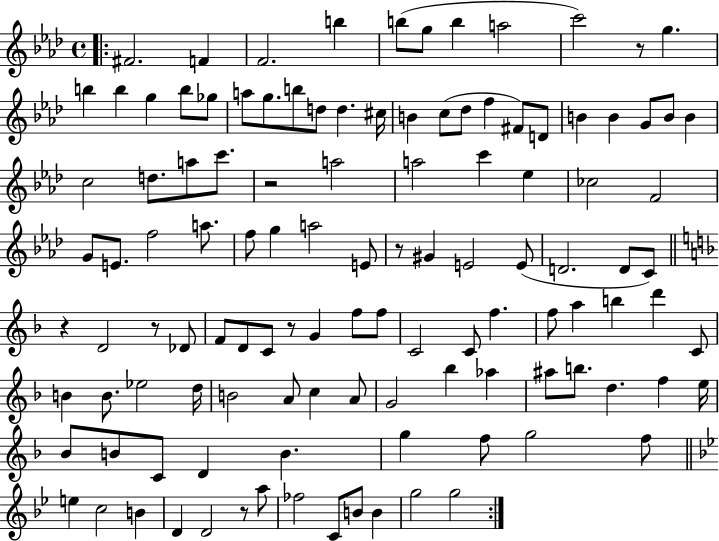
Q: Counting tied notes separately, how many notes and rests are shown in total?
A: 116